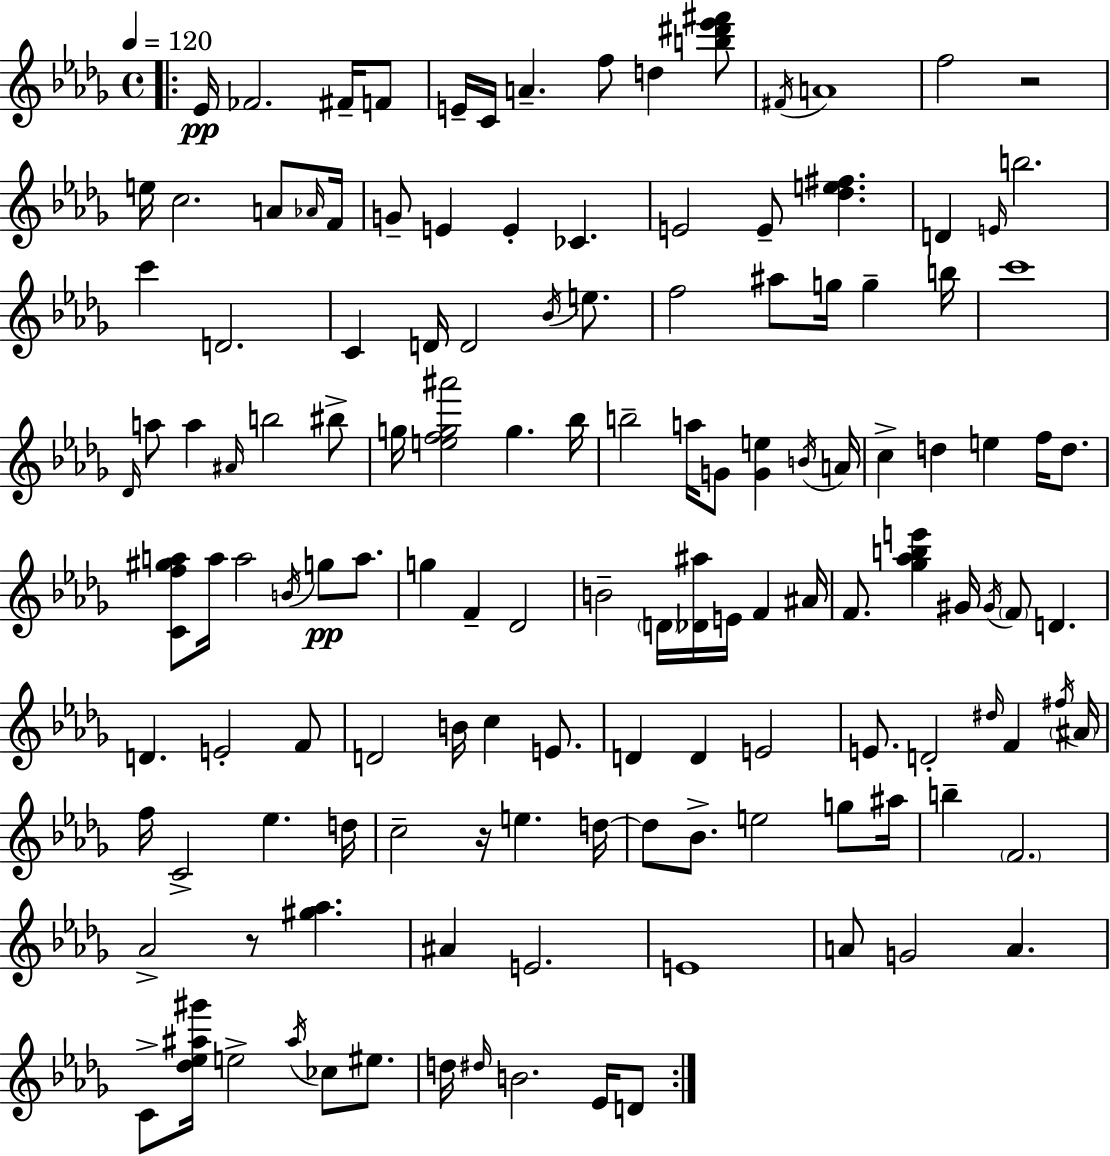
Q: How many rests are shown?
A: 3